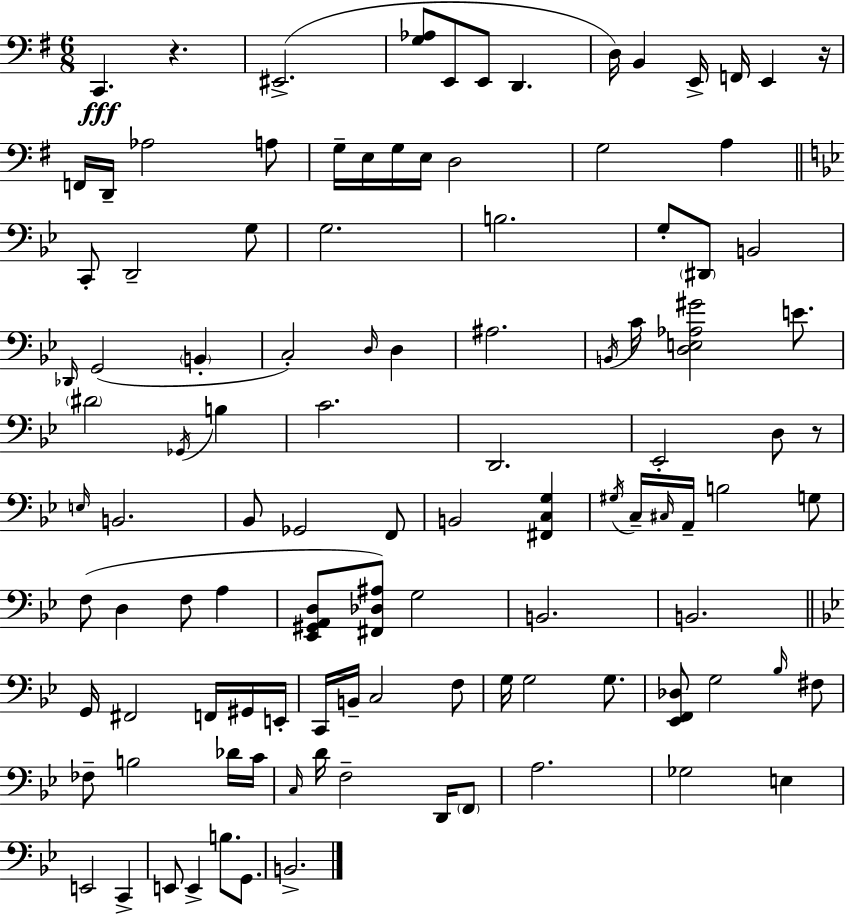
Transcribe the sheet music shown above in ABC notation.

X:1
T:
M:6/8
L:1/8
K:G clef=bass
!fff!C,,3 z3 | (!accent!^E,,6 | [G,_A,] E,, E,, D,,3 | D,/2) B,,2 !accent!E,,/2 =F,,/2 E,,2 z/2 |
=F,,/2 !tenuto!D,,/2 _A,4 =A, | !tenuto!G,/2 E,/2 G,/2 E,/2 D,4 | G,4 A,2 ||
K:Gm clef=bass
.C,, !tenuto!D,,4 G, | G,6 | =B,6 | .G, ^D,, =B,,4 |
{_D,,/2} (G,,4 .=B,,2 | .C,4) {D,/2} D,2 | ^A,6 | {/=B,,/2} C/2 [D,=E,_A,^G]4 =E3/2 |
^D4 {/_G,,/2} =B,2 | C6 | D,,6 | .E,,4 D, z |
{=E,/2} =B,,6 | B,, _G,,4 F,, | =B,,4 [^F,,C,G,]2 | {/^G,/2} !tenuto!C,/2 {^C,/2} !tenuto!A,,/2 =B,4 =G, |
(F, D,2 F, A,2 | [E,,^G,,A,,D,] [^F,,_D,^A,]) =G,4 | =B,,6 | =B,,6 ||
K:Bb clef=bass
G,,/2 ^F,,4 =F,,/2 ^G,,/2 .=E,,/2 | C,,/2 !tenuto!=B,,/2 C,4 F, | G,/2 G,4 G,3/2 | [E,,F,,_D,] G,4 {B,/2} ^F, |
!tenuto!_F, =B,4 _D/2 C/2 | {C,/2} D/2 !tenuto!F,4 D,,/2 F,, | A,6 | _G,4 =E,2 |
=E,,4 !accent!C,,2 | =E,, !accent!=E,,2 =B,3/2 G,,3/2 | !accent!=B,,6 |]